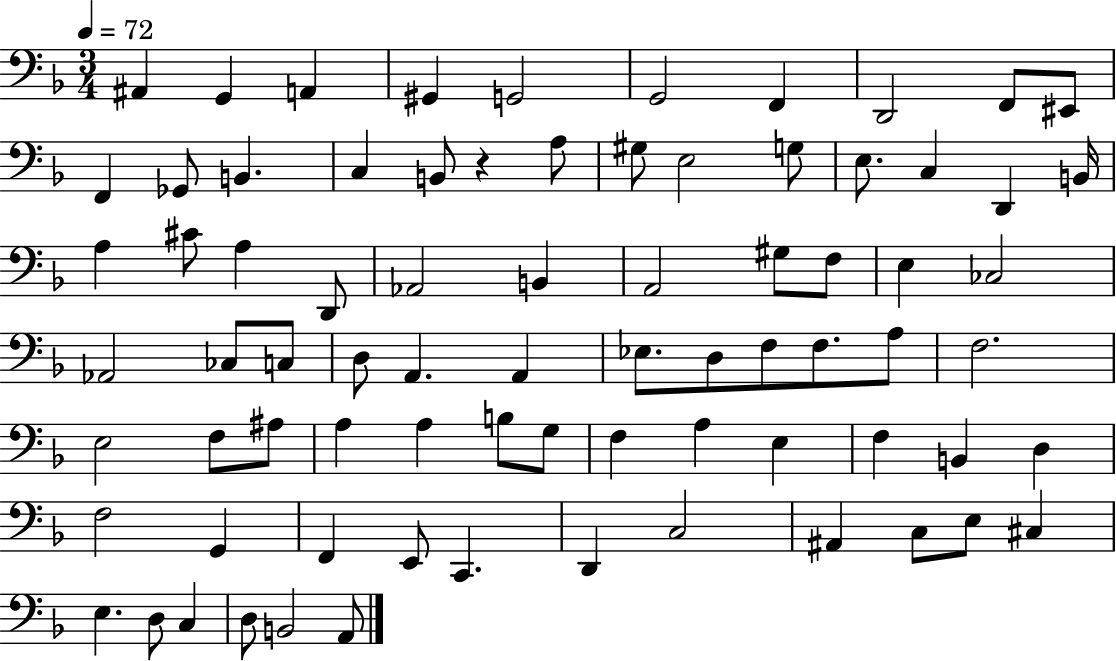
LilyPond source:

{
  \clef bass
  \numericTimeSignature
  \time 3/4
  \key f \major
  \tempo 4 = 72
  ais,4 g,4 a,4 | gis,4 g,2 | g,2 f,4 | d,2 f,8 eis,8 | \break f,4 ges,8 b,4. | c4 b,8 r4 a8 | gis8 e2 g8 | e8. c4 d,4 b,16 | \break a4 cis'8 a4 d,8 | aes,2 b,4 | a,2 gis8 f8 | e4 ces2 | \break aes,2 ces8 c8 | d8 a,4. a,4 | ees8. d8 f8 f8. a8 | f2. | \break e2 f8 ais8 | a4 a4 b8 g8 | f4 a4 e4 | f4 b,4 d4 | \break f2 g,4 | f,4 e,8 c,4. | d,4 c2 | ais,4 c8 e8 cis4 | \break e4. d8 c4 | d8 b,2 a,8 | \bar "|."
}